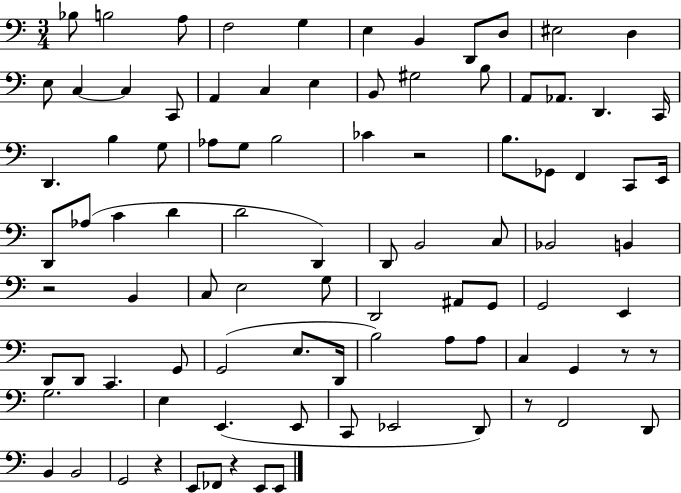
X:1
T:
M:3/4
L:1/8
K:C clef=bass
_B, =B,4 A, | F,4 G,2 | E,2 B,,2 D,, D, | ^E,4 D,2 |
E, C,2- C,2 C,, | A,,2 C,2 E,2 | B,, ^G,4 B, | A,, _A,,3/2 D,,3 C,,/2 |
D,,3 B,2 G, | _A, G, B,4 | _C2 z4 | B,3/2 _G,, F,,2 C,, E,,/2 |
D,, (_A, C2 D2 | D4 D,,2) | D,, B,,4 C, | _B,,4 =B,,2 |
z4 B,,2 | C, E,4 G, | D,,4 ^A,, G,, | G,,4 E,,2 |
D,, D,, C,,3 G,, | (G,,4 E,3/2 D,,/2 | B,4) A, A, | C,2 G,,2 z z |
G,6 | E,2 (E,,3 E,, | C,, _E,,4 D,,) | z F,,4 D,, |
B,,2 B,,4 | G,,4 z2 | E,, _F,, z2 E,, E,, |]